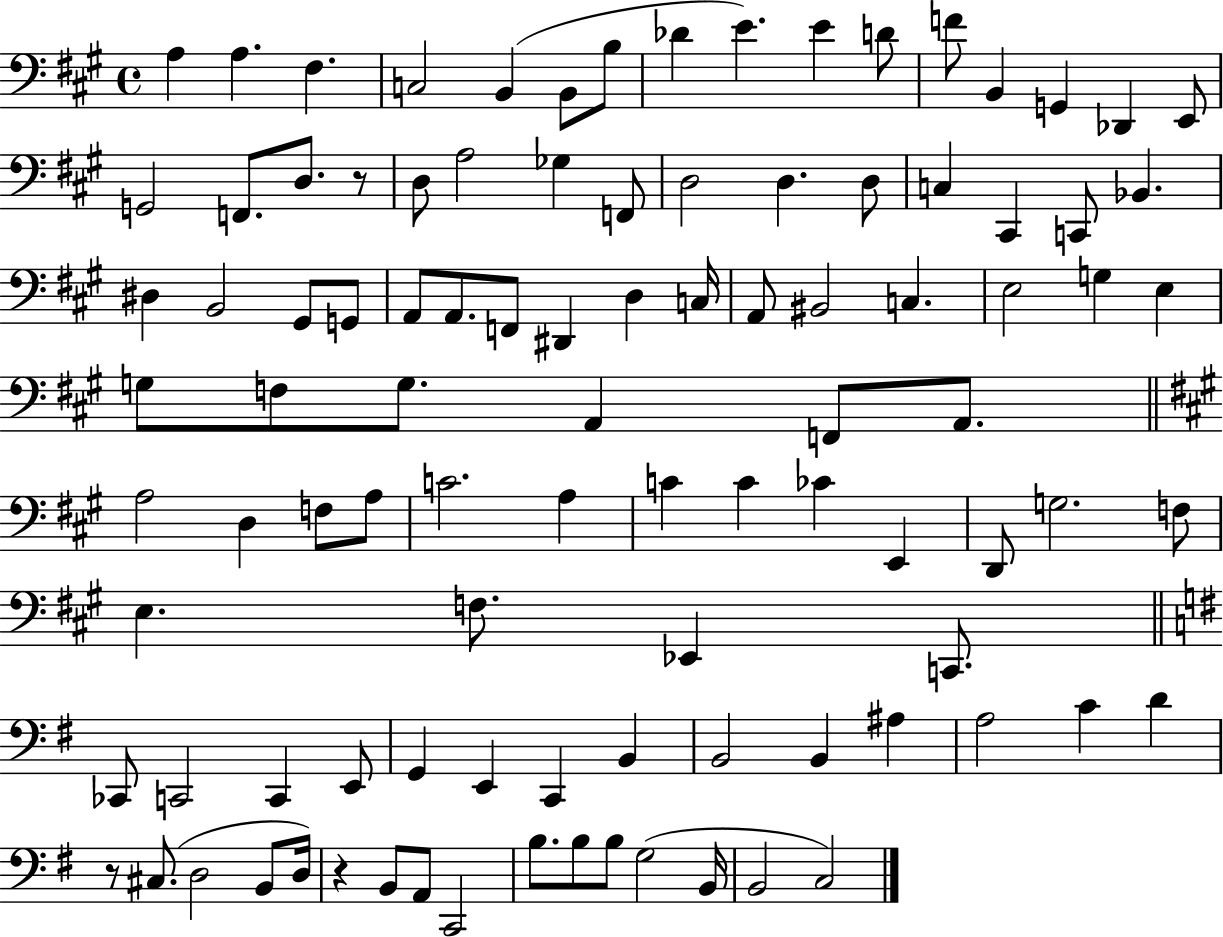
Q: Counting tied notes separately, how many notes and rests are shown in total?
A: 100